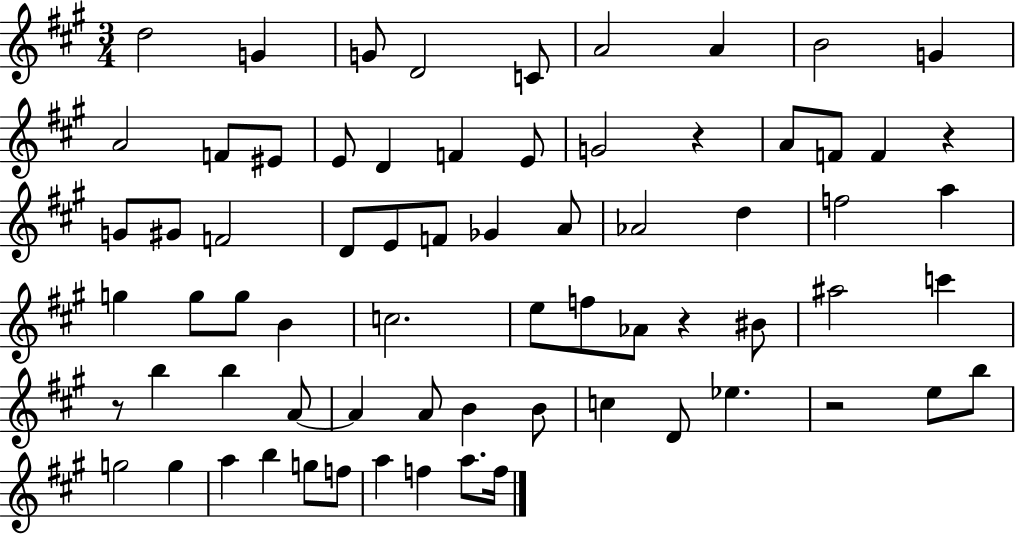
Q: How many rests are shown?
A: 5